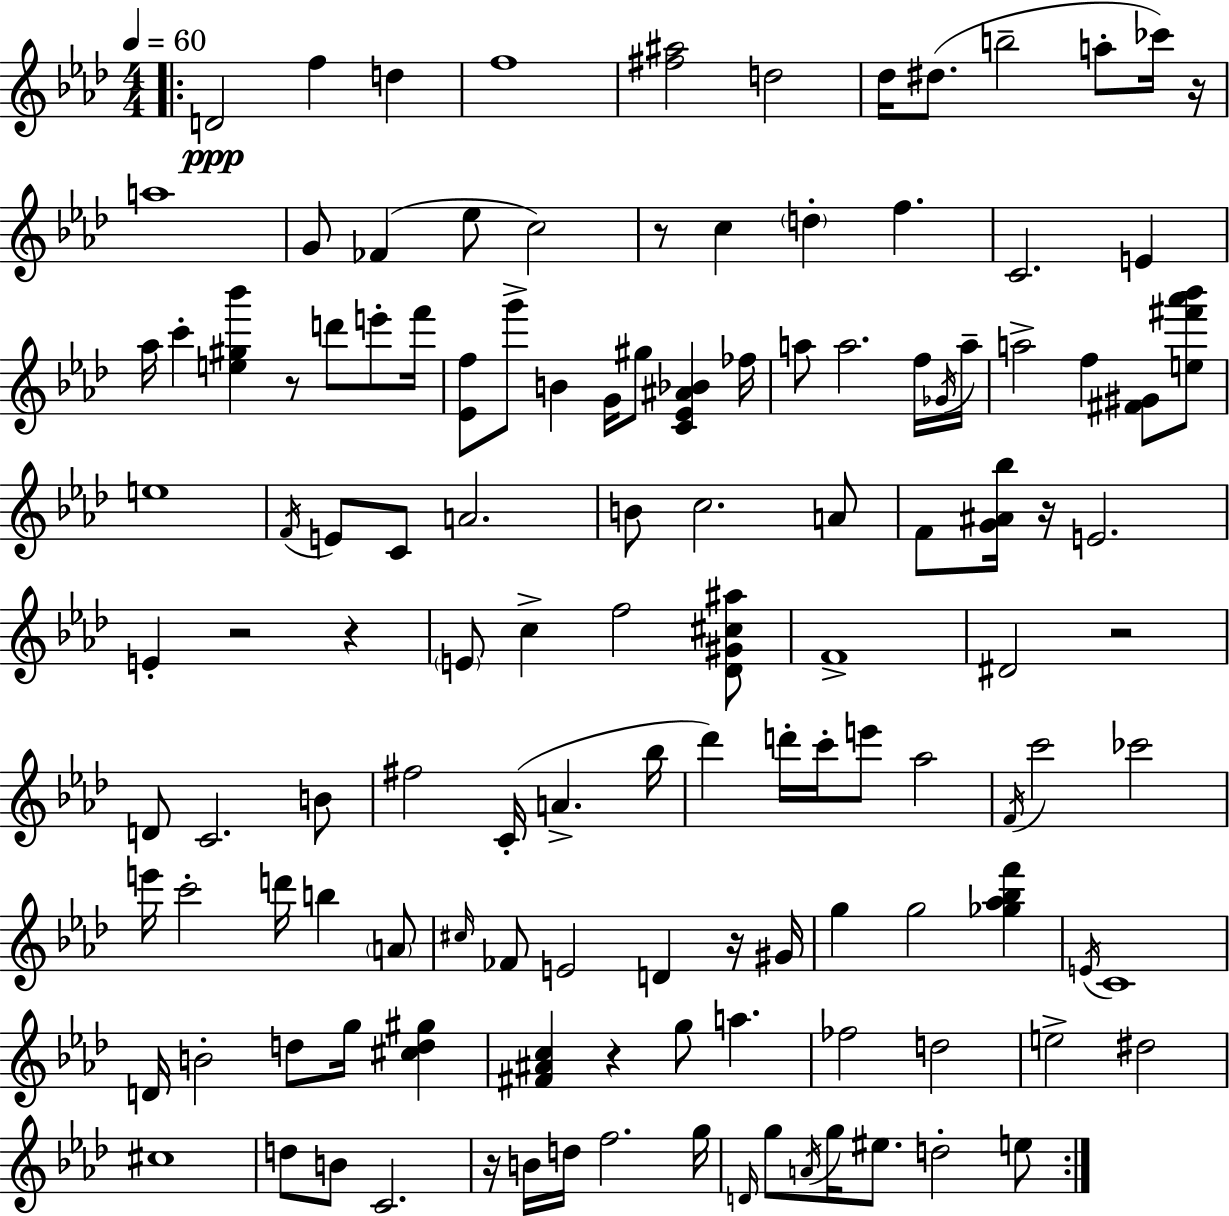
D4/h F5/q D5/q F5/w [F#5,A#5]/h D5/h Db5/s D#5/e. B5/h A5/e Cb6/s R/s A5/w G4/e Fb4/q Eb5/e C5/h R/e C5/q D5/q F5/q. C4/h. E4/q Ab5/s C6/q [E5,G#5,Bb6]/q R/e D6/e E6/e F6/s [Eb4,F5]/e G6/e B4/q G4/s G#5/e [C4,Eb4,A#4,Bb4]/q Fb5/s A5/e A5/h. F5/s {Gb4/s} A5/s A5/h F5/q [F#4,G#4]/e [E5,F#6,Ab6,Bb6]/e E5/w {F4/s} E4/e C4/e A4/h. B4/e C5/h. A4/e F4/e [G4,A#4,Bb5]/s R/s E4/h. E4/q R/h R/q E4/e C5/q F5/h [Db4,G#4,C#5,A#5]/e F4/w D#4/h R/h D4/e C4/h. B4/e F#5/h C4/s A4/q. Bb5/s Db6/q D6/s C6/s E6/e Ab5/h {F4/s} C6/h Cb6/h E6/s C6/h D6/s B5/q A4/e {C#5/s} Fb4/e E4/h D4/q R/s G#4/s G5/q G5/h [Gb5,Ab5,Bb5,F6]/q {E4/s} C4/w D4/s B4/h D5/e G5/s [C#5,D5,G#5]/q [F#4,A#4,C5]/q R/q G5/e A5/q. Fb5/h D5/h E5/h D#5/h C#5/w D5/e B4/e C4/h. R/s B4/s D5/s F5/h. G5/s {D4/s} G5/e {A4/s} G5/s E#5/e. D5/h E5/e